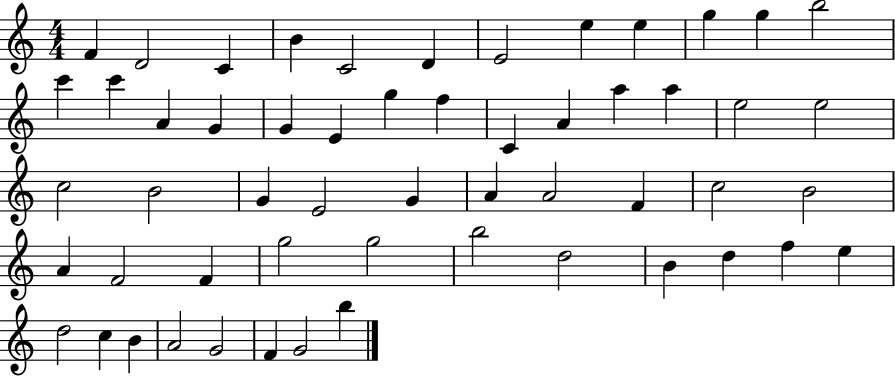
F4/q D4/h C4/q B4/q C4/h D4/q E4/h E5/q E5/q G5/q G5/q B5/h C6/q C6/q A4/q G4/q G4/q E4/q G5/q F5/q C4/q A4/q A5/q A5/q E5/h E5/h C5/h B4/h G4/q E4/h G4/q A4/q A4/h F4/q C5/h B4/h A4/q F4/h F4/q G5/h G5/h B5/h D5/h B4/q D5/q F5/q E5/q D5/h C5/q B4/q A4/h G4/h F4/q G4/h B5/q